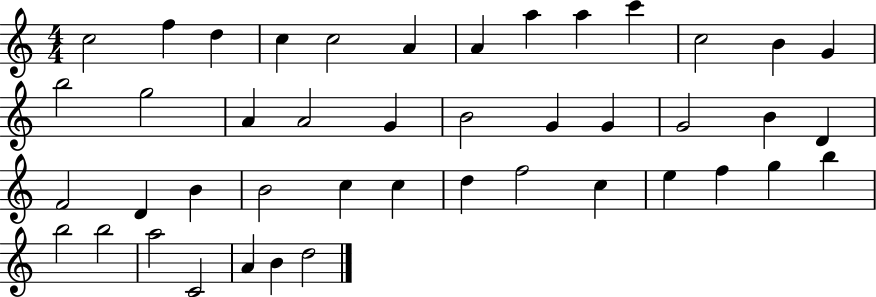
X:1
T:
M:4/4
L:1/8
K:C
c4 f2 d2 | c2 c4 A2 | A2 a2 a2 c'2 | c4 B2 G2 |
b4 g4 | A2 A4 G2 | B4 G2 G2 | G4 B2 D2 |
F4 D2 B2 | B4 c2 c2 | d2 f4 c2 | e2 f2 g2 b2 |
b4 b4 | a4 C4 | A2 B2 d4 |]